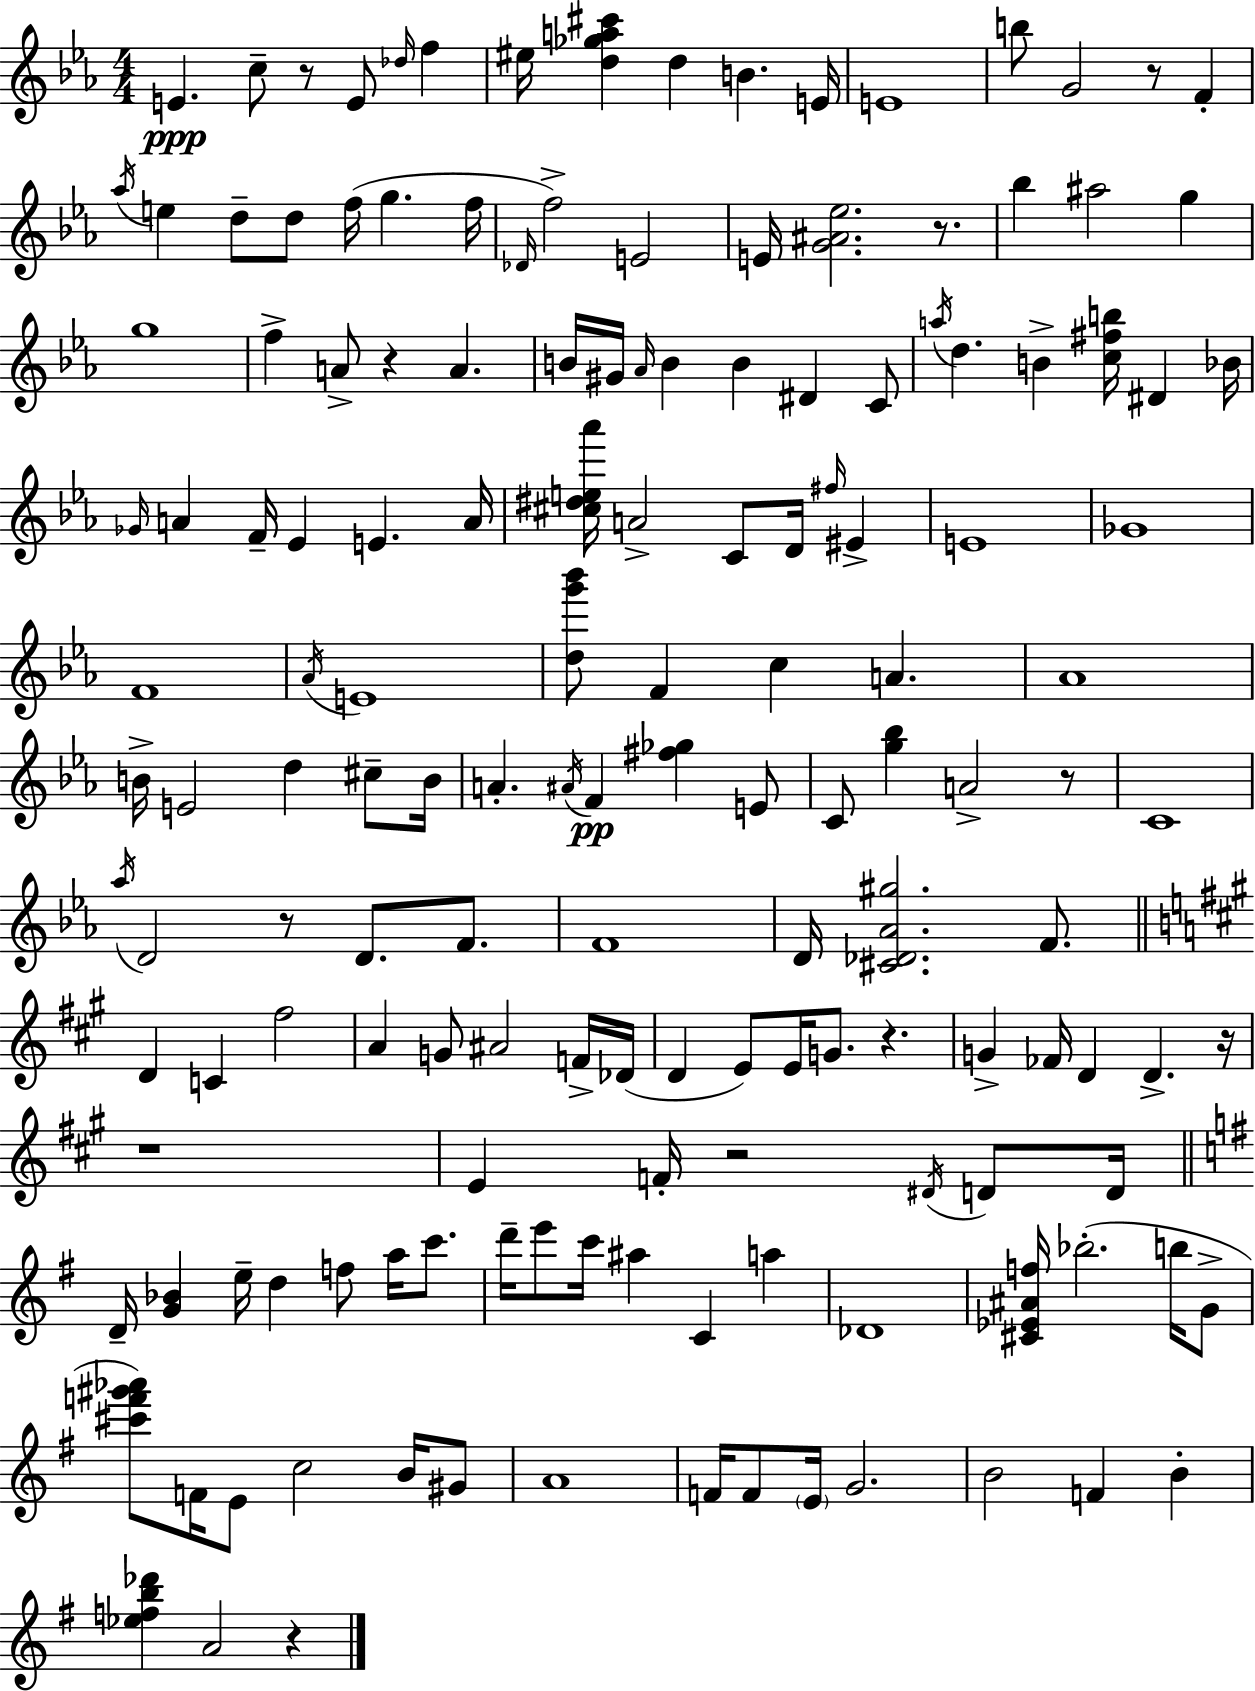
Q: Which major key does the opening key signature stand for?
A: Eb major